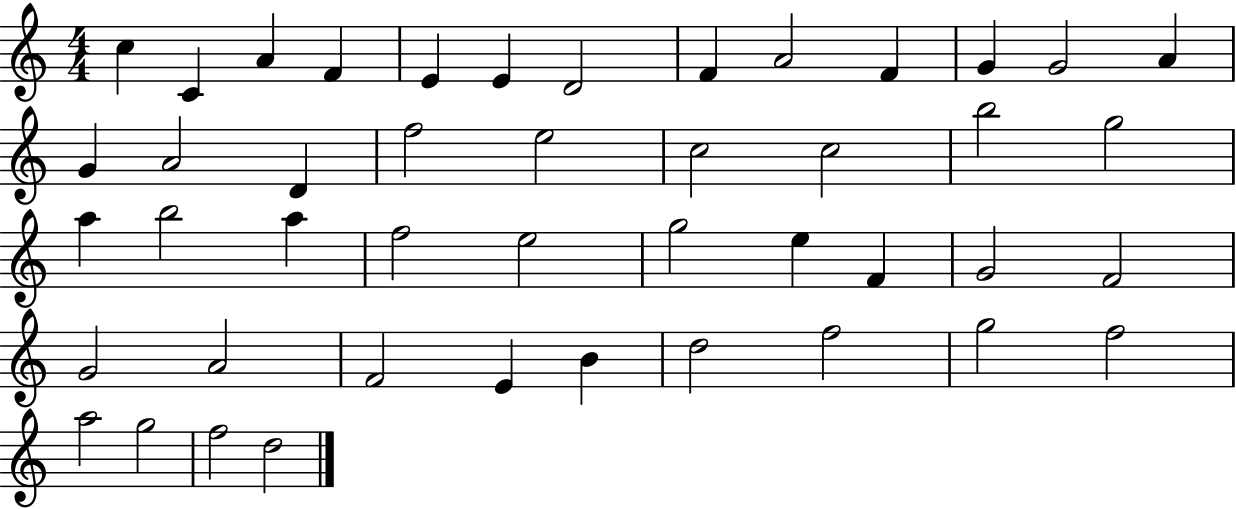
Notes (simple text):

C5/q C4/q A4/q F4/q E4/q E4/q D4/h F4/q A4/h F4/q G4/q G4/h A4/q G4/q A4/h D4/q F5/h E5/h C5/h C5/h B5/h G5/h A5/q B5/h A5/q F5/h E5/h G5/h E5/q F4/q G4/h F4/h G4/h A4/h F4/h E4/q B4/q D5/h F5/h G5/h F5/h A5/h G5/h F5/h D5/h